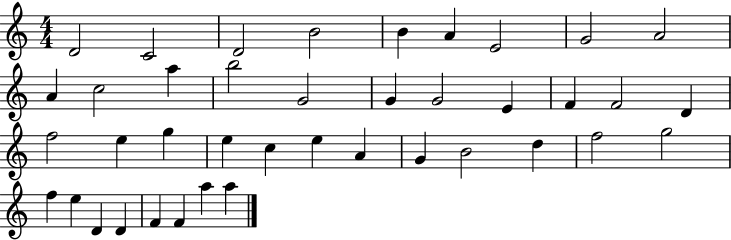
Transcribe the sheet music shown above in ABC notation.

X:1
T:
M:4/4
L:1/8
K:C
D4 C4 | D4 B4 | B2 A2 E4 | G4 A4 |
A2 c4 a2 | b4 G4 | G2 G4 E2 | F2 F4 D2 |
f4 e2 g2 | e2 c2 e2 A2 | G2 B4 d2 | f4 g4 |
f2 e2 D2 D2 | F2 F2 a2 a2 |]